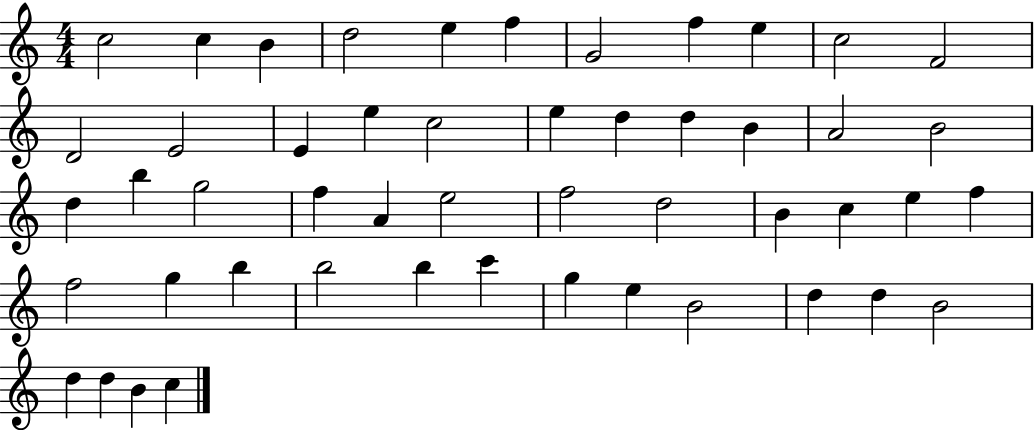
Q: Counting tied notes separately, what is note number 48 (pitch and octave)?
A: D5